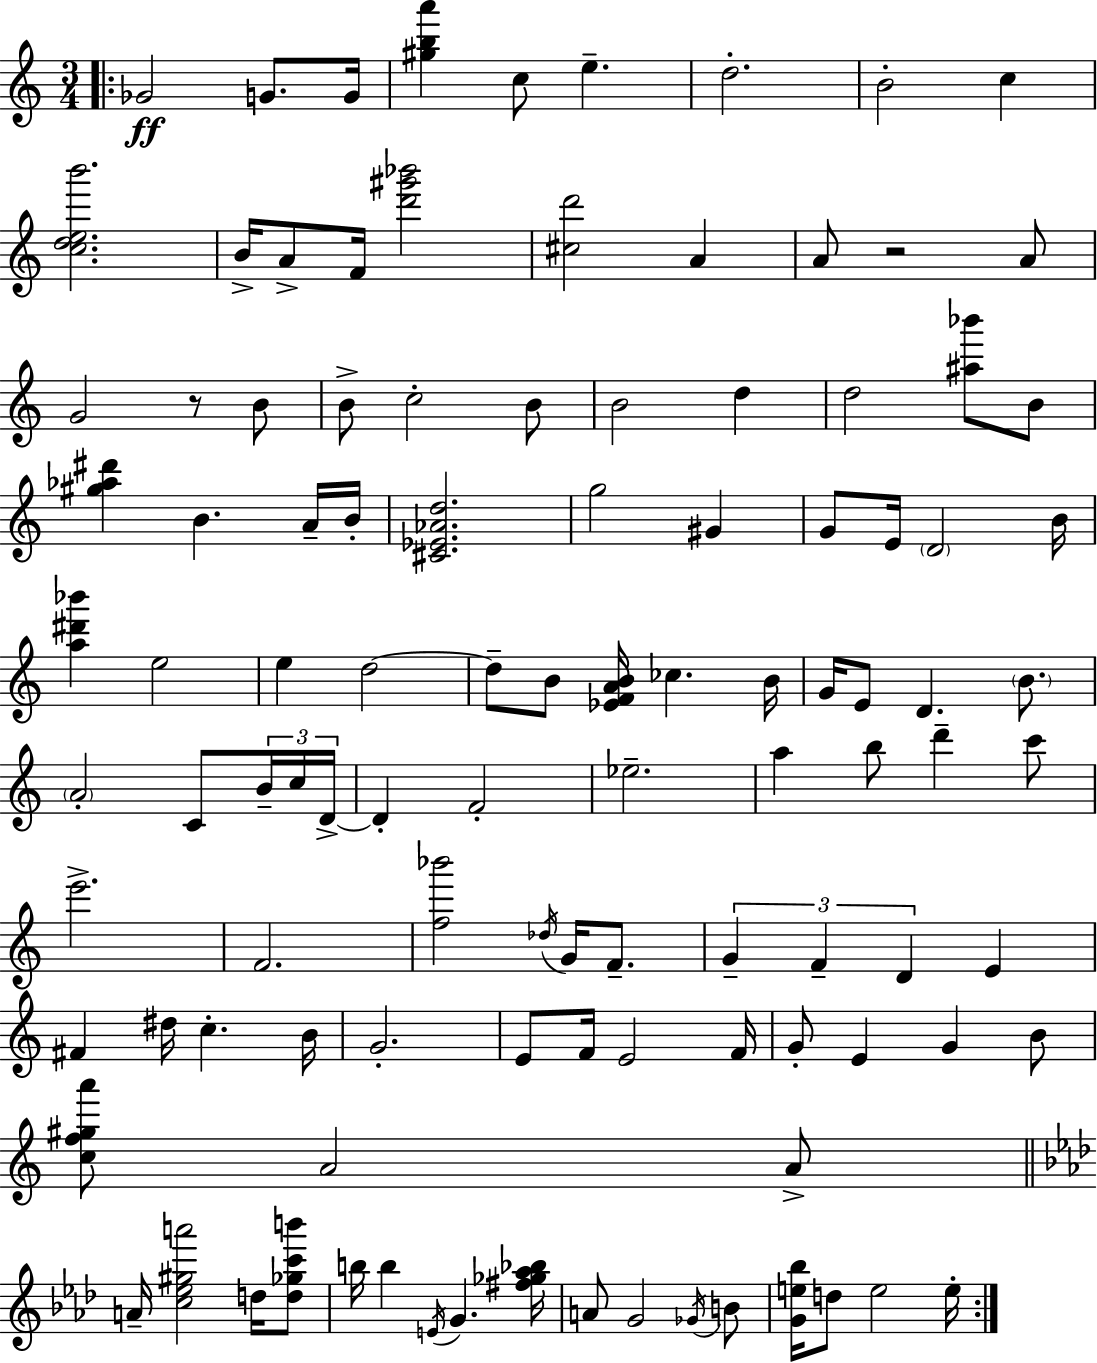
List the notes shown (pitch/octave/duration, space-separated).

Gb4/h G4/e. G4/s [G#5,B5,A6]/q C5/e E5/q. D5/h. B4/h C5/q [C5,D5,E5,B6]/h. B4/s A4/e F4/s [D6,G#6,Bb6]/h [C#5,D6]/h A4/q A4/e R/h A4/e G4/h R/e B4/e B4/e C5/h B4/e B4/h D5/q D5/h [A#5,Bb6]/e B4/e [G#5,Ab5,D#6]/q B4/q. A4/s B4/s [C#4,Eb4,Ab4,D5]/h. G5/h G#4/q G4/e E4/s D4/h B4/s [A5,D#6,Bb6]/q E5/h E5/q D5/h D5/e B4/e [Eb4,F4,A4,B4]/s Cb5/q. B4/s G4/s E4/e D4/q. B4/e. A4/h C4/e 3(B4/s C5/s D4/s) D4/q F4/h Eb5/h. A5/q B5/e D6/q C6/e E6/h. F4/h. [F5,Bb6]/h {Db5/s} G4/s F4/e. 3(G4/q F4/q D4/q) E4/q F#4/q D#5/s C5/q. B4/s G4/h. E4/e F4/s E4/h F4/s G4/e E4/q G4/q B4/e [C5,F5,G#5,A6]/e A4/h A4/e A4/s [C5,Eb5,G#5,A6]/h D5/s [D5,Gb5,C6,B6]/e B5/s B5/q {E4/s} G4/q. [F#5,Gb5,Ab5,Bb5]/s A4/e G4/h {Gb4/s} B4/e [G4,E5,Bb5]/s D5/e E5/h E5/s